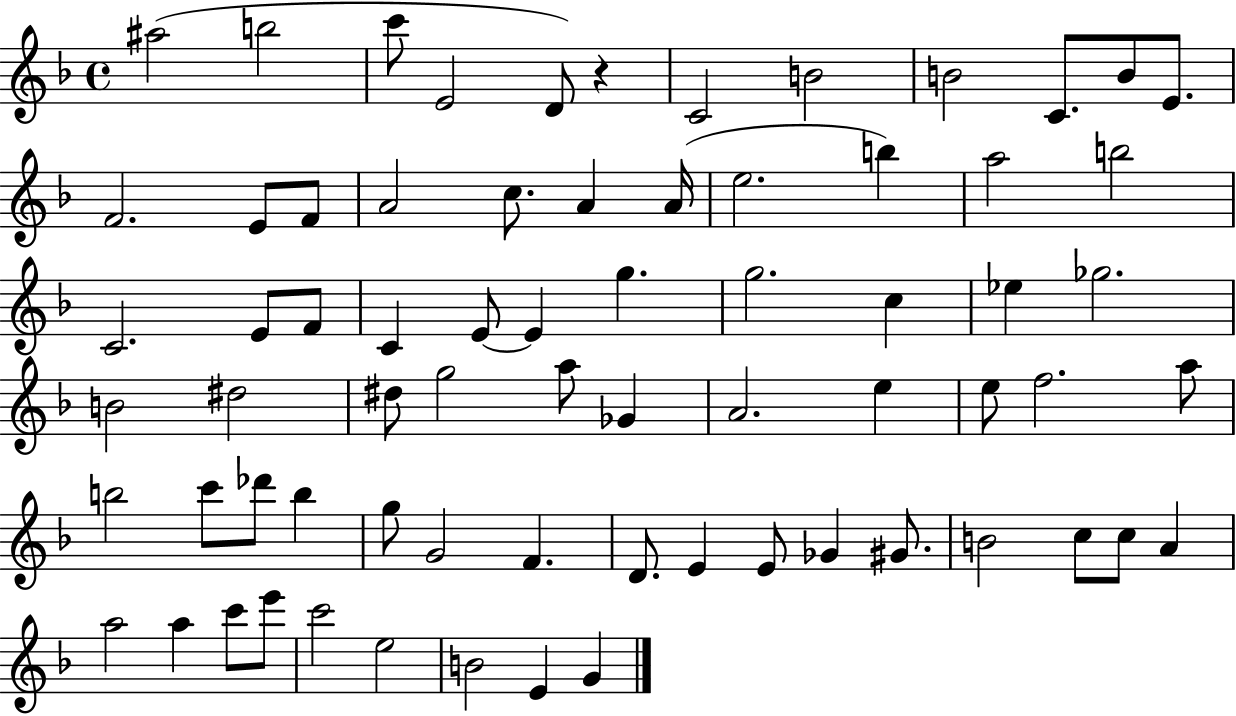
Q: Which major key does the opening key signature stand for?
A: F major